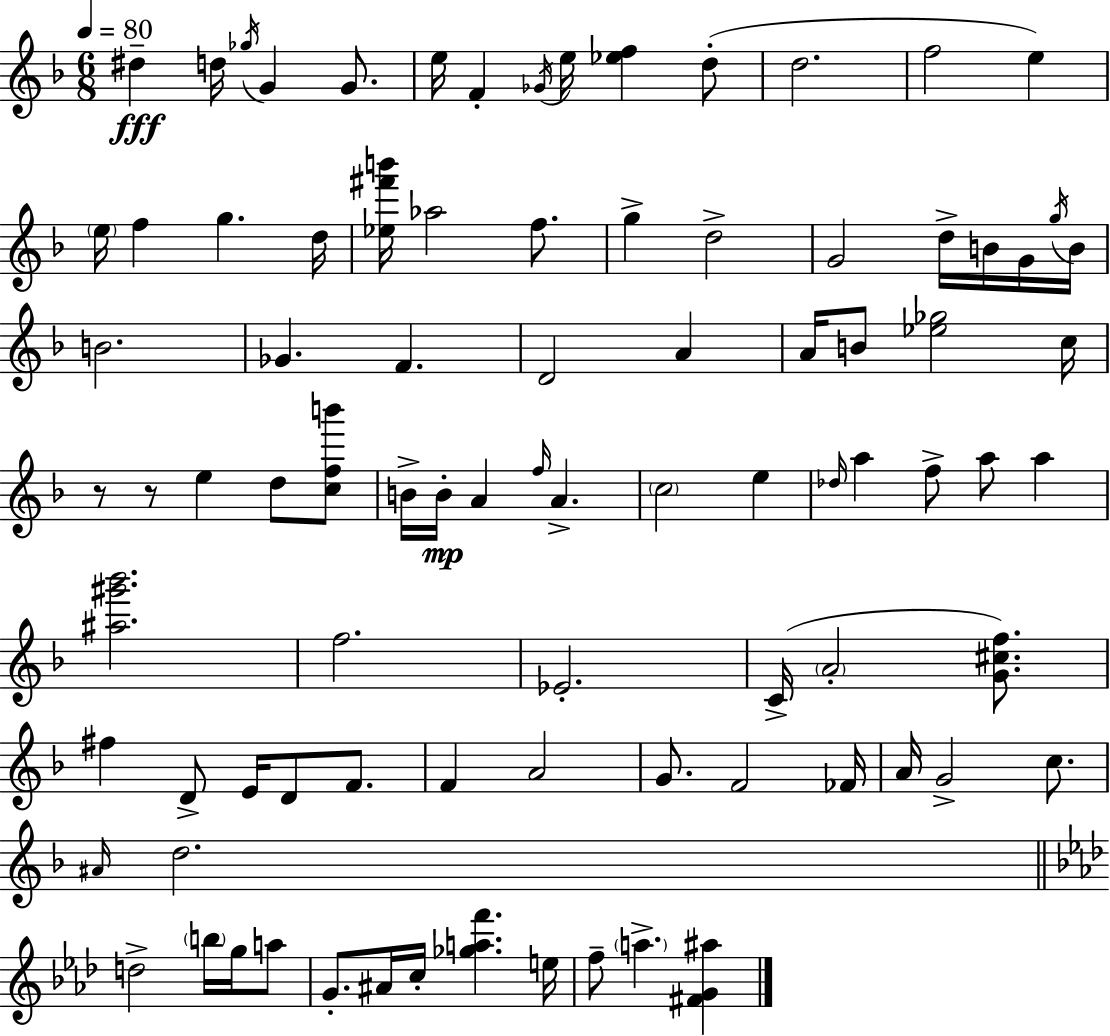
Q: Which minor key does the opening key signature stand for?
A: D minor